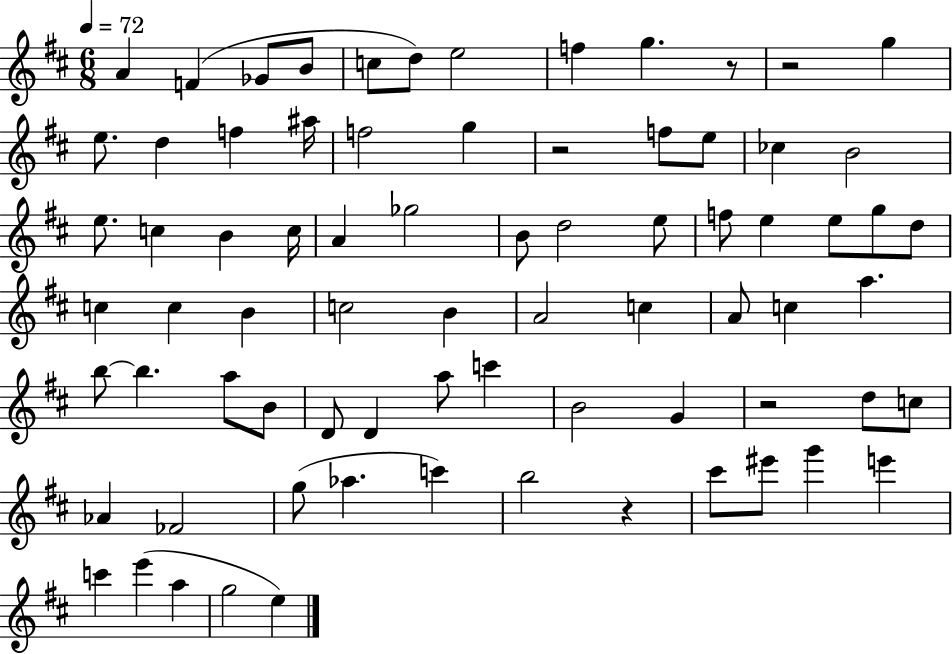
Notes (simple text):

A4/q F4/q Gb4/e B4/e C5/e D5/e E5/h F5/q G5/q. R/e R/h G5/q E5/e. D5/q F5/q A#5/s F5/h G5/q R/h F5/e E5/e Cb5/q B4/h E5/e. C5/q B4/q C5/s A4/q Gb5/h B4/e D5/h E5/e F5/e E5/q E5/e G5/e D5/e C5/q C5/q B4/q C5/h B4/q A4/h C5/q A4/e C5/q A5/q. B5/e B5/q. A5/e B4/e D4/e D4/q A5/e C6/q B4/h G4/q R/h D5/e C5/e Ab4/q Fb4/h G5/e Ab5/q. C6/q B5/h R/q C#6/e E#6/e G6/q E6/q C6/q E6/q A5/q G5/h E5/q